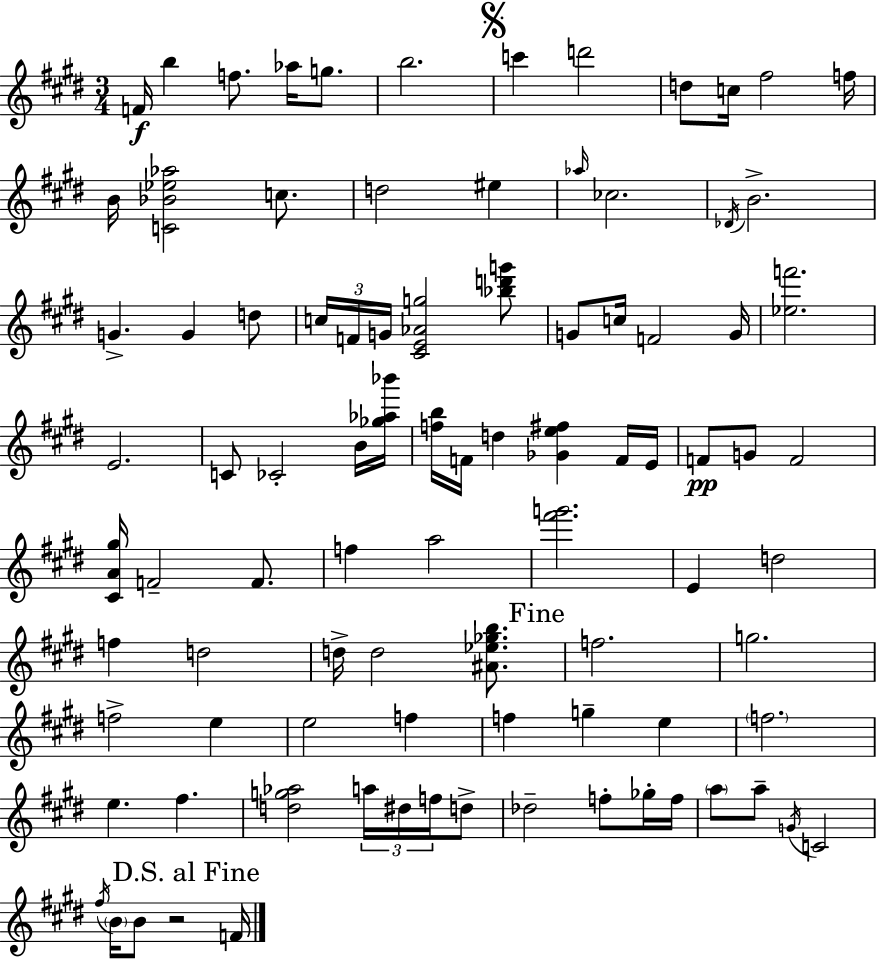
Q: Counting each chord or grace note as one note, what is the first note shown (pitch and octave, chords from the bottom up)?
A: F4